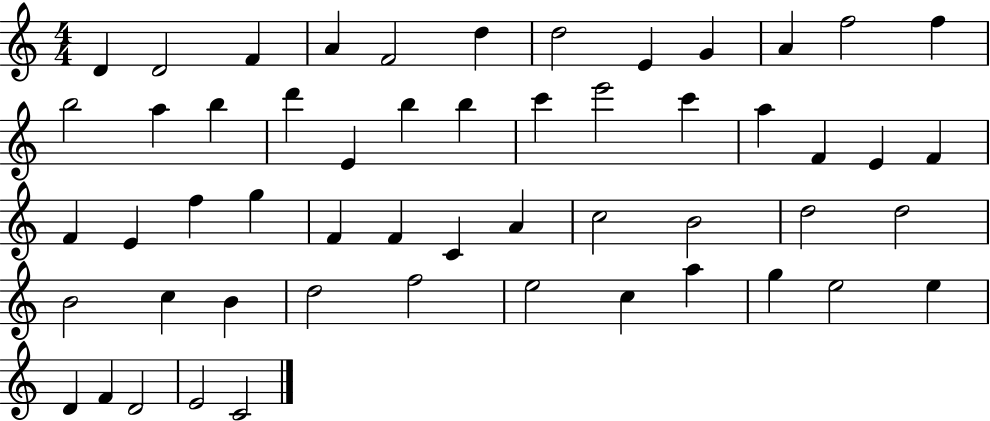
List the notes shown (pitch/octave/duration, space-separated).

D4/q D4/h F4/q A4/q F4/h D5/q D5/h E4/q G4/q A4/q F5/h F5/q B5/h A5/q B5/q D6/q E4/q B5/q B5/q C6/q E6/h C6/q A5/q F4/q E4/q F4/q F4/q E4/q F5/q G5/q F4/q F4/q C4/q A4/q C5/h B4/h D5/h D5/h B4/h C5/q B4/q D5/h F5/h E5/h C5/q A5/q G5/q E5/h E5/q D4/q F4/q D4/h E4/h C4/h